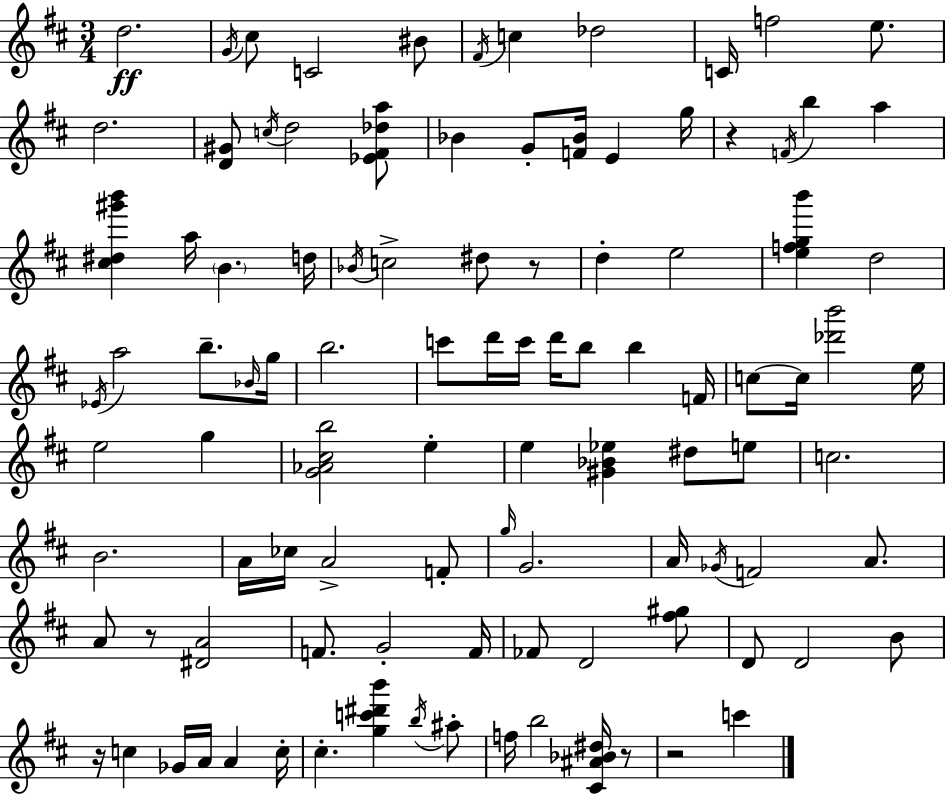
X:1
T:
M:3/4
L:1/8
K:D
!ff!d6 | {/G/2} c =C4 ^B | {/F/2} =c2 _d4 | =C/2 =f4 e3/2 |
d6 | [D^G] {/=c/2} d4 [_EF_da] | _B2 .G [=F_B]/2 E2 g/2 | z2 {/=F/2} b2 a2 |
[c^d^g'b']2 a/2 B3 =d/2 | {/_B/2} !accent!=c4 ^d z | .d2 e4 | [e=fgb']2 d4 |
{/_E/2} a4 !tenuto!b3/2 {_B/2} g/2 | b6 | =c' d'/2 =c'/2 d'/2 b b2 =F/2 | =c- =c/2 [_d'b']4 e/2 |
e4 g2 | [G_Acb]4 .e2 | e2 [^G_B_e]2 ^d =e | =c6 |
B6 | A/2 _c/2 !accent!A4 .=F | {g/2} G6 | A/2 {/_G/2} =F4 A3/2 |
A z [^DA]4 | =F3/2 .G4 =F/2 | _F D4 [^f^g] | D D4 B |
z/2 =c2 _G/2 A/2 A2 .=c/2 | .c3 [g=c'^d'b']2 {/b/2} .^a | =f/2 b4 [C^A_B^d]/2 z | z4 =c'2 |]